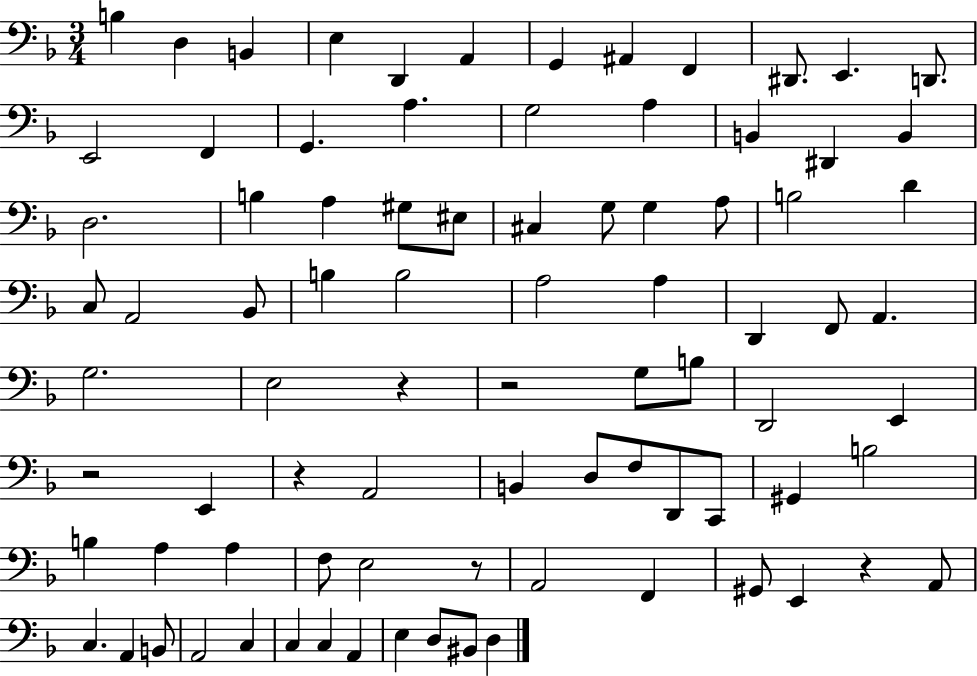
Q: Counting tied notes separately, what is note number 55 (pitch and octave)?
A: C2